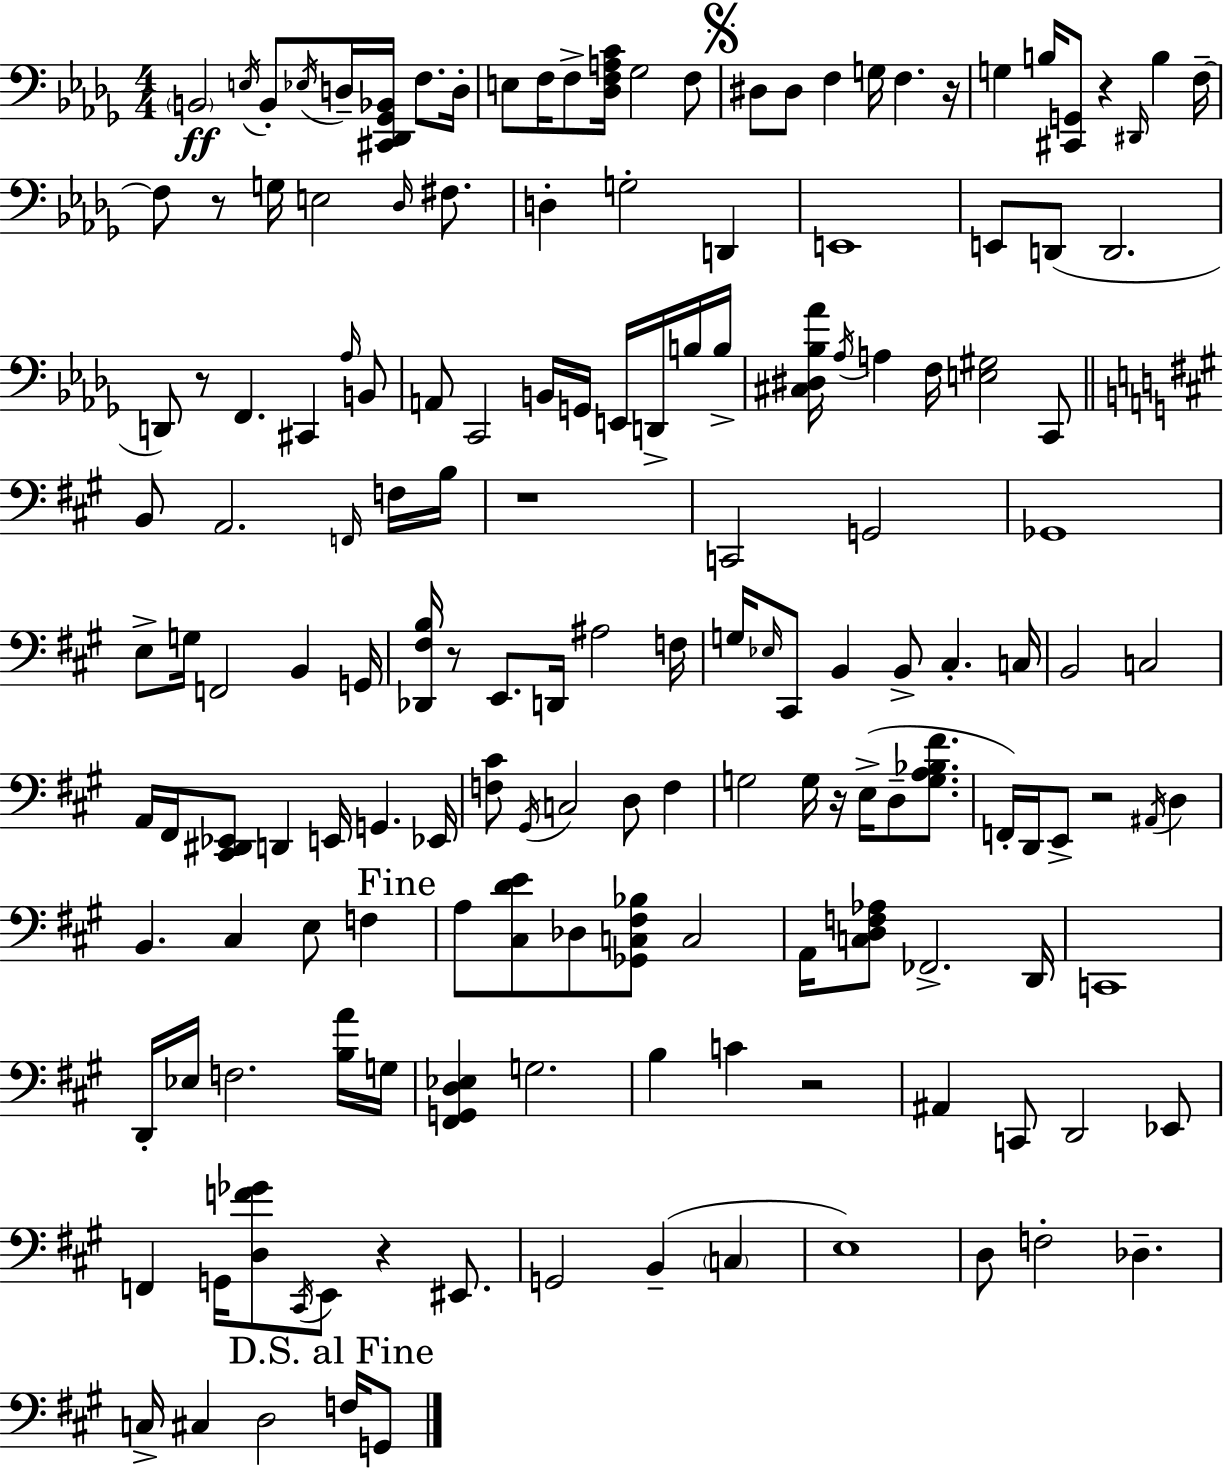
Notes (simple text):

B2/h {E3/s} B2/e {Eb3/s} D3/s [C#2,Db2,Gb2,Bb2]/s F3/e. D3/s E3/e F3/s F3/e [Db3,F3,A3,C4]/s Gb3/h F3/e D#3/e D#3/e F3/q G3/s F3/q. R/s G3/q B3/s [C#2,G2]/e R/q {D#2/s} B3/q F3/s F3/e R/e G3/s E3/h {Db3/s} F#3/e. D3/q G3/h D2/q E2/w E2/e D2/e D2/h. D2/e R/e F2/q. C#2/q {Ab3/s} B2/e A2/e C2/h B2/s G2/s E2/s D2/s B3/s B3/s [C#3,D#3,Bb3,Ab4]/s {Ab3/s} A3/q F3/s [E3,G#3]/h C2/e B2/e A2/h. {F2/s} F3/s B3/s R/w C2/h G2/h Gb2/w E3/e G3/s F2/h B2/q G2/s [Db2,F#3,B3]/s R/e E2/e. D2/s A#3/h F3/s G3/s {Eb3/s} C#2/e B2/q B2/e C#3/q. C3/s B2/h C3/h A2/s F#2/s [C#2,D#2,Eb2]/e D2/q E2/s G2/q. Eb2/s [F3,C#4]/e {G#2/s} C3/h D3/e F3/q G3/h G3/s R/s E3/s D3/e [G3,A3,Bb3,F#4]/e. F2/s D2/s E2/e R/h {A#2/s} D3/q B2/q. C#3/q E3/e F3/q A3/e [C#3,D4,E4]/e Db3/e [Gb2,C3,F#3,Bb3]/e C3/h A2/s [C3,D3,F3,Ab3]/e Fb2/h. D2/s C2/w D2/s Eb3/s F3/h. [B3,A4]/s G3/s [F#2,G2,D3,Eb3]/q G3/h. B3/q C4/q R/h A#2/q C2/e D2/h Eb2/e F2/q G2/s [D3,F4,Gb4]/e {C#2/s} E2/e R/q E#2/e. G2/h B2/q C3/q E3/w D3/e F3/h Db3/q. C3/s C#3/q D3/h F3/s G2/e